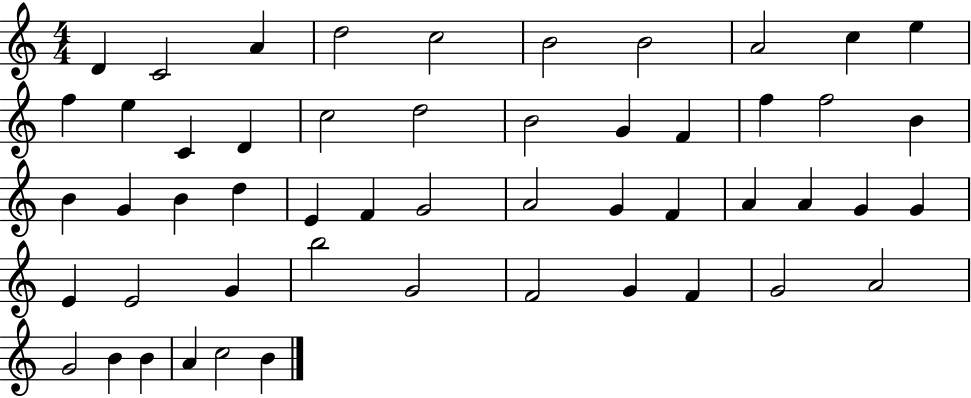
{
  \clef treble
  \numericTimeSignature
  \time 4/4
  \key c \major
  d'4 c'2 a'4 | d''2 c''2 | b'2 b'2 | a'2 c''4 e''4 | \break f''4 e''4 c'4 d'4 | c''2 d''2 | b'2 g'4 f'4 | f''4 f''2 b'4 | \break b'4 g'4 b'4 d''4 | e'4 f'4 g'2 | a'2 g'4 f'4 | a'4 a'4 g'4 g'4 | \break e'4 e'2 g'4 | b''2 g'2 | f'2 g'4 f'4 | g'2 a'2 | \break g'2 b'4 b'4 | a'4 c''2 b'4 | \bar "|."
}